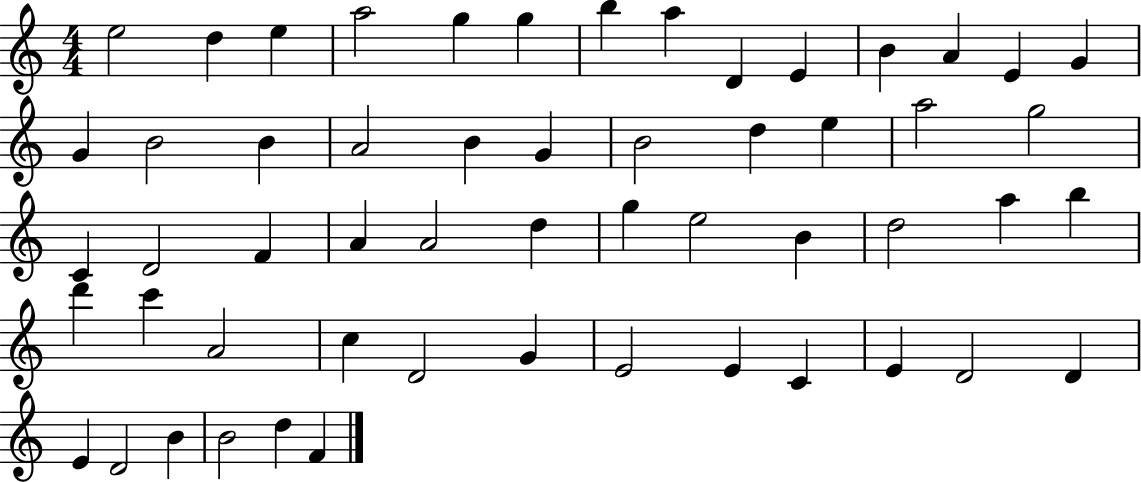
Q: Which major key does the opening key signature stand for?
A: C major